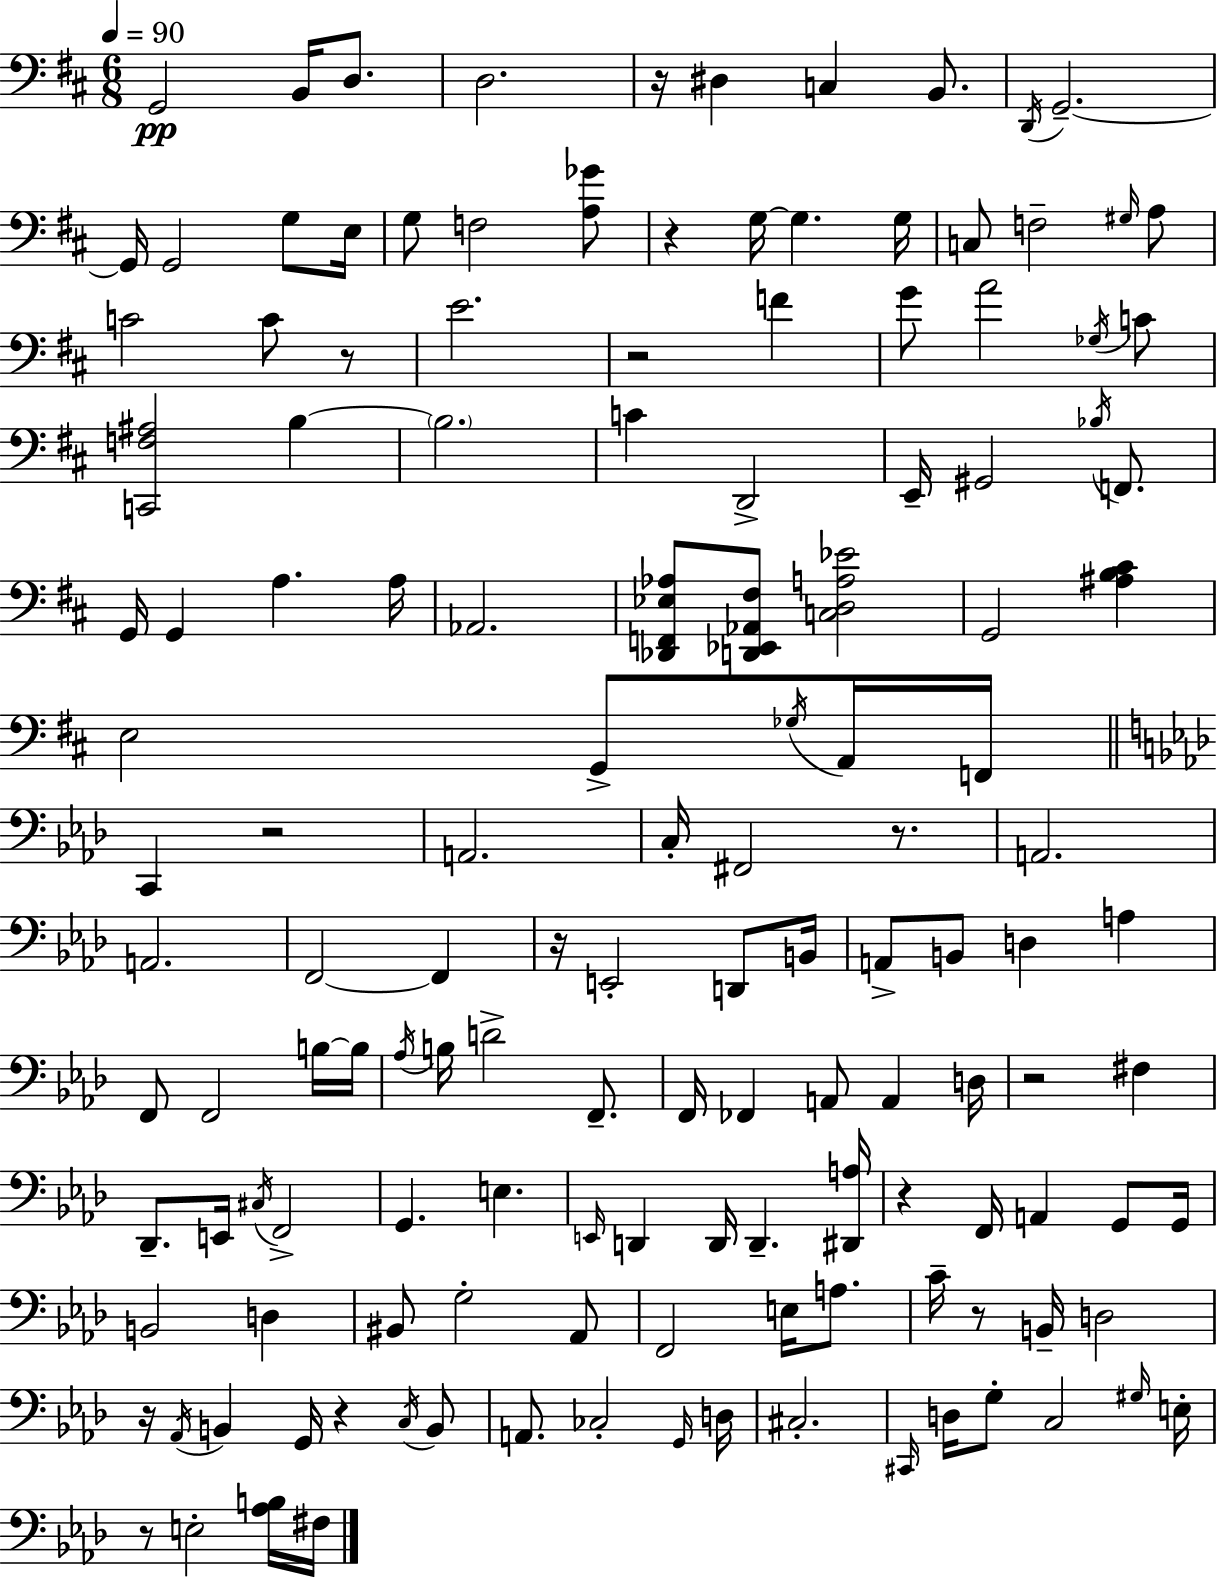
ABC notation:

X:1
T:
M:6/8
L:1/8
Q:1/4=90
K:D clef=bass
!pp!G,,4 B,,/2 D,3/2 | D,6 | z/2 ^D,2 =C,2 B,,3/2 | {/D,,/2} !tenuto!G,,6- |
G,,/2 G,,4 G, E,/2 | G, =F,4 [A,_G] | z2 G,/2- G,3 G,/2 | =C, !tenuto!=F,4 {^G,/2} A, |
=C4 =C z | E6 | z4 =F2 | G A4 {/_G,/2} =C |
[=C,,=F,^A,]4 B,2- | B,6 | =C2 !accent!D,,4 | !tenuto!E,,/2 ^G,,4 {/_B,/2} =F,,3/2 |
G,,/2 G,,2 A,3 A,/2 | _A,,6 | [_D,,=F,,_E,_A,] [=D,,_E,,_A,,^F,] [=C,=D,=A,_E]4 | G,,4 [^A,B,C]2 |
E,4 !accent!G,, {/_G,/2} A,,/2 =F,,/2 ||
K:Ab clef=bass
C,,2 z4 | =A,,6 | .C,/2 ^F,,4 z3/2 | =A,,6 |
=A,,6 | F,,4- F,,2 | z/2 .=E,,4 =D,, =B,,/2 | !accent!=A,, =B,, =D,2 =A,2 |
F,, F,,4 =B,/2- =B,/2 | {/A,/2} =B,/2 !accent!=D4 !tenuto!F,,3/2 | F,,/2 _F,,2 =A,, =A,,2 =D,/2 | z4 ^F,2 |
!tenuto!D,,3/2 =E,,/2 {/^C,/2} !accent!F,,4 | G,,3 =E,3 | {=E,,/2} =D,,2 =D,,/2 !tenuto!=D,,3 [^D,,=A,]/2 | z2 F,,/2 =A,,2 G,, G,,/2 |
=B,,4 =D,2 | ^B,, .G,4 A,, | F,,4 =E,/2 =A,3/2 | !tenuto!C/2 z !tenuto!=B,,/2 =D,4 |
z/2 {/A,,/2} =B,,2 G,,/2 z2 {/C,/2} =B,, | =A,,3/2 ._C,4 {G,,/2} =D,/2 | .^C,6 | {^C,,/2} =D,/2 .G, =C,4 {^G,/2} .=E,/2 |
z .=E,4 [A,=B,]/2 ^F,/2 |]